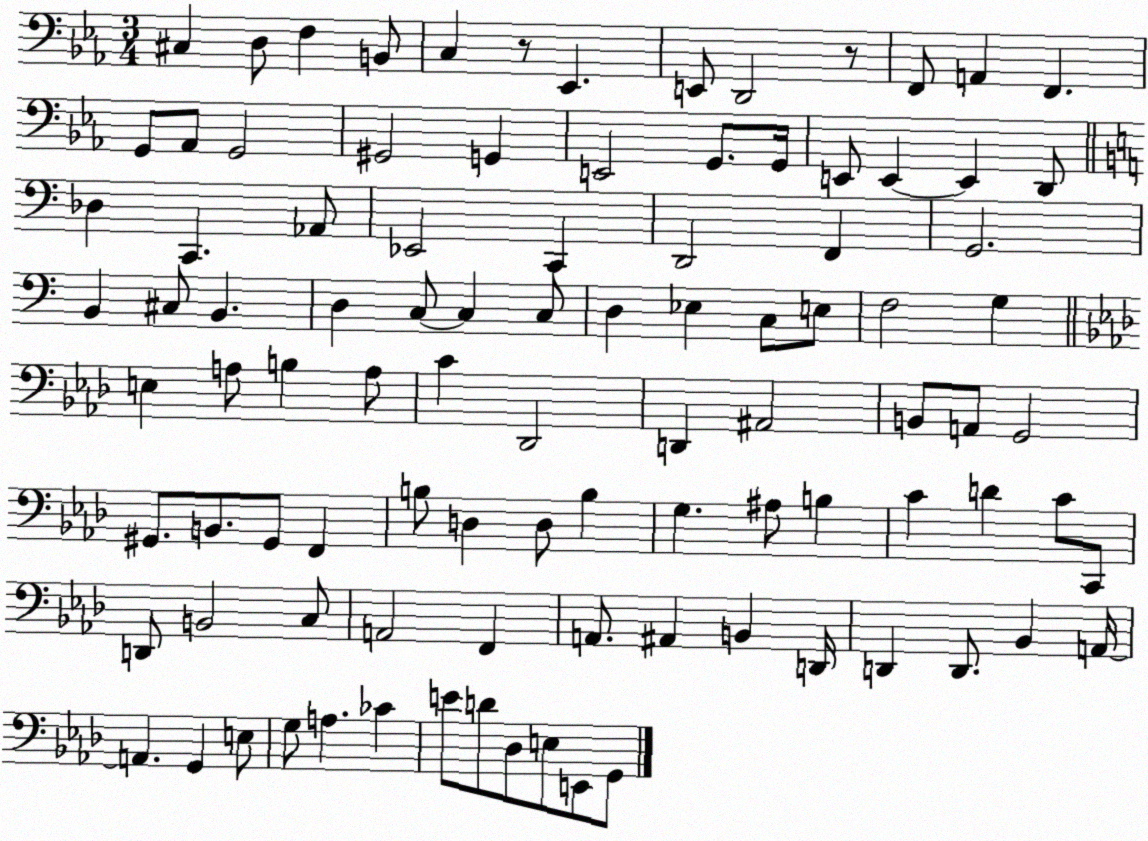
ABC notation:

X:1
T:
M:3/4
L:1/8
K:Eb clef=bass
^C,2 D, F,2 =B,, | C,2 z E,,3 | =E,, D,,4 z | F,, =A,,2 F,,3 |
G,, A,, G,,4 | ^G,,4 =G,,2 | =E,,4 G,,3/2 G,,/2 | =E,, =E,,2- =E,,2 D,, ||
K:Am clef=bass
_D,2 C,,3 _A,, | _E,,4 C,,2 | D,,4 F,,2 | G,,6 |
B,,2 ^C, B,,3 | D,2 C,- C,2 C, | D,2 _E,2 C, =E, | F,4 G,2 ||
K:Fm clef=bass
=E,2 =A, =B,2 =A, | C2 D,,4 | =D,,2 ^A,,4 | =B,, =A,, G,,4 |
^G,,3/2 =B,,3/2 ^G,, F,,2 | =B, =D,2 =D, =B,2 | G,3 ^A, =B,2 | C2 =D2 C C,, |
=D,, =B,,4 C, | =A,,4 F,,2 | =A,,3/2 ^A,,2 =B,,2 =D,,/2 | =D,,2 =D,,3/2 B,,2 =A,,/2- |
=A,,3 G,,2 =E, | G, =A,3 _C2 | =E =D _D, =E, =E,, G,, |]